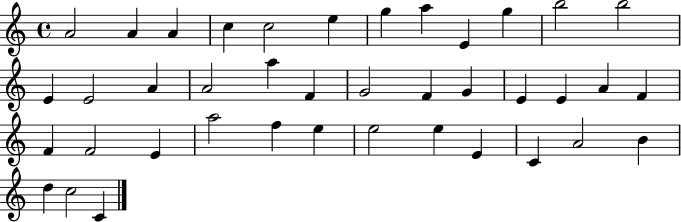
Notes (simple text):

A4/h A4/q A4/q C5/q C5/h E5/q G5/q A5/q E4/q G5/q B5/h B5/h E4/q E4/h A4/q A4/h A5/q F4/q G4/h F4/q G4/q E4/q E4/q A4/q F4/q F4/q F4/h E4/q A5/h F5/q E5/q E5/h E5/q E4/q C4/q A4/h B4/q D5/q C5/h C4/q